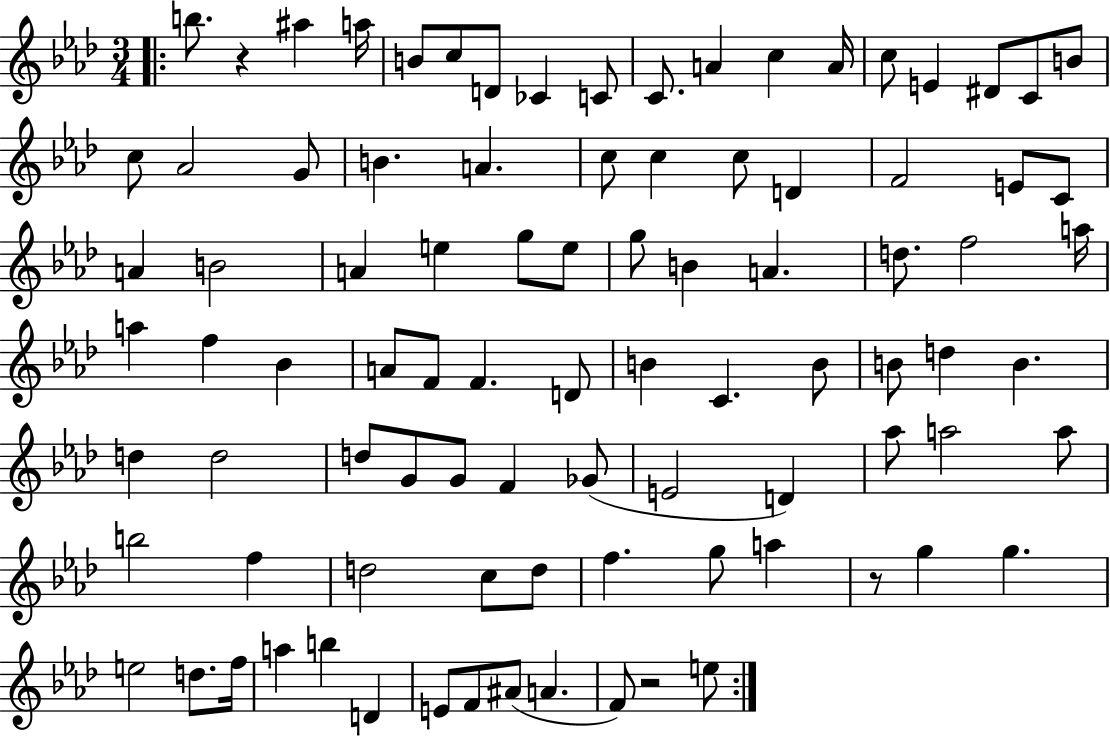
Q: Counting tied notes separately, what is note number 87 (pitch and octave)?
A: F4